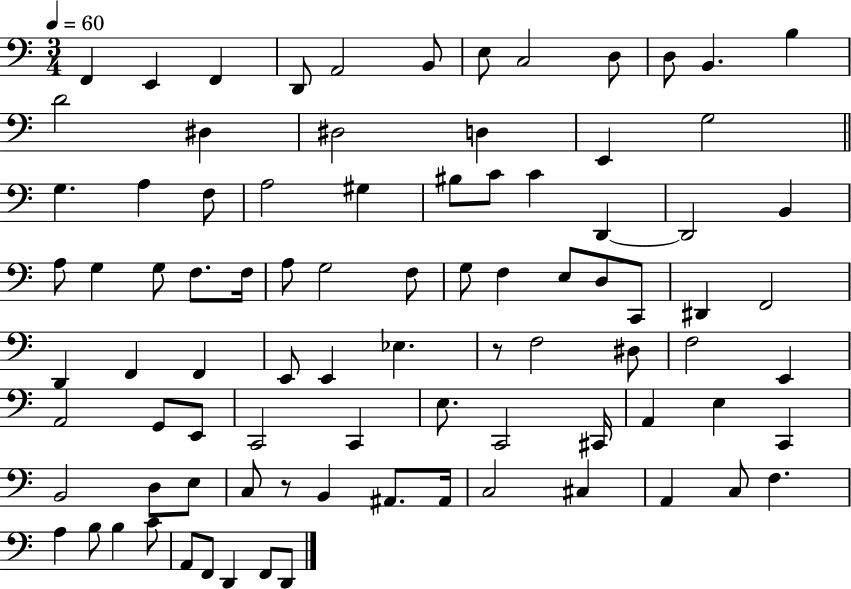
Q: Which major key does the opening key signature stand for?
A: C major